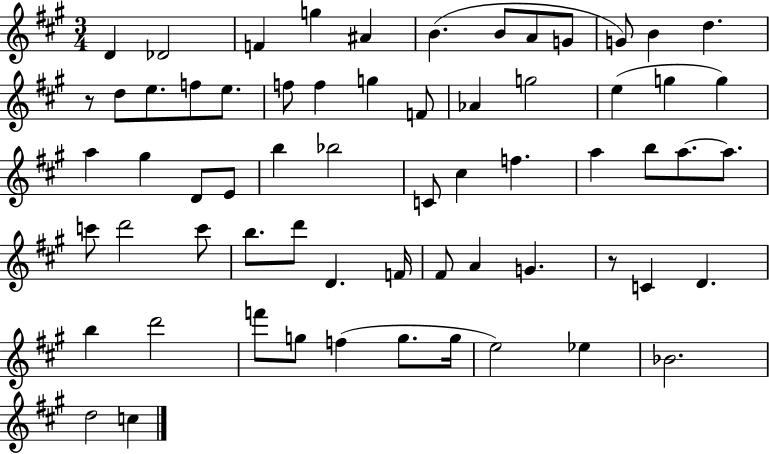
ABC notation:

X:1
T:
M:3/4
L:1/8
K:A
D2 _D4 | =F2 =g2 ^A2 | (B3 B A =G | =G) B2 d3 |
z d e3/2 =f e3/2 | =f =f2 =g2 =F | _A2 =g4 | (e2 =g2 =g2) |
a2 g2 D E | b2 _b4 | =C ^c2 =f3 | a2 b a3/2- a3/2 |
=c' d'4 =c' | b3/2 d' D3 =F/2 | F A2 =G3 | z =C2 D3 |
b2 d'4 | =f' =g (=f2 =g3/2 =g/2 | e4) _e2 | _B6 |
d4 =c2 |]